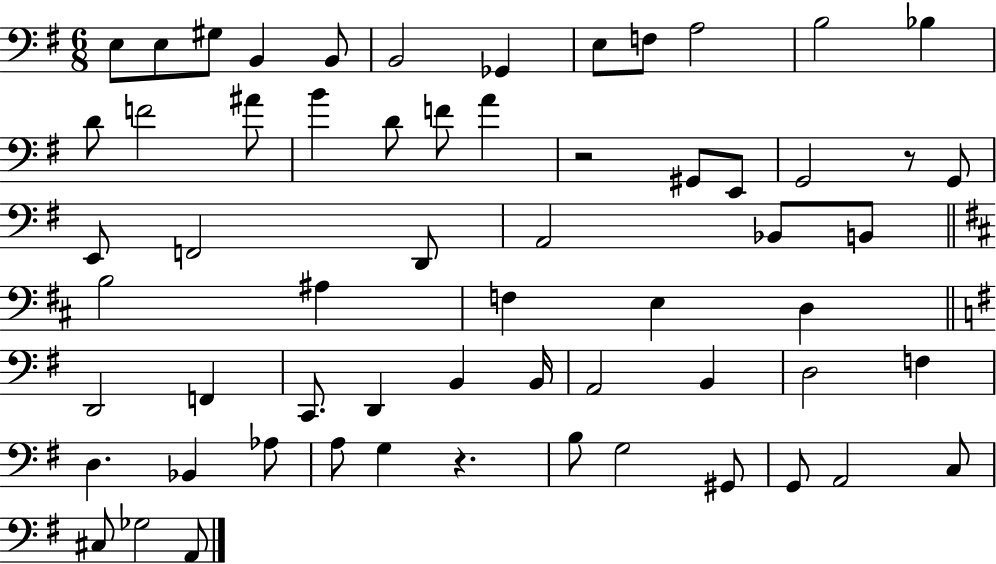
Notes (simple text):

E3/e E3/e G#3/e B2/q B2/e B2/h Gb2/q E3/e F3/e A3/h B3/h Bb3/q D4/e F4/h A#4/e B4/q D4/e F4/e A4/q R/h G#2/e E2/e G2/h R/e G2/e E2/e F2/h D2/e A2/h Bb2/e B2/e B3/h A#3/q F3/q E3/q D3/q D2/h F2/q C2/e. D2/q B2/q B2/s A2/h B2/q D3/h F3/q D3/q. Bb2/q Ab3/e A3/e G3/q R/q. B3/e G3/h G#2/e G2/e A2/h C3/e C#3/e Gb3/h A2/e